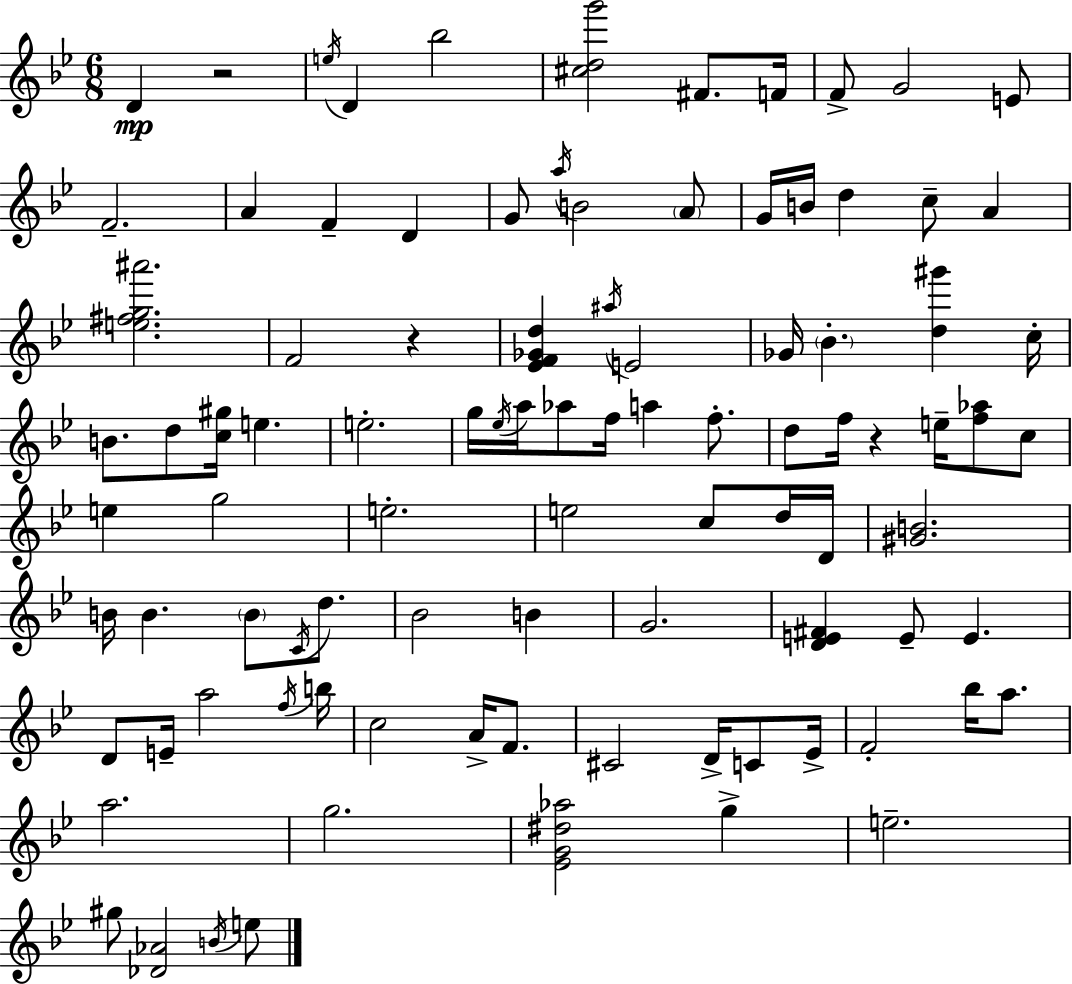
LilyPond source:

{
  \clef treble
  \numericTimeSignature
  \time 6/8
  \key g \minor
  d'4\mp r2 | \acciaccatura { e''16 } d'4 bes''2 | <cis'' d'' g'''>2 fis'8. f'16 | f'8-> g'2 e'8 | \break f'2.-- | a'4 f'4-- d'4 | g'8 \acciaccatura { a''16 } b'2 \parenthesize a'8 | g'16 b'16 d''4 c''8-- a'4 | \break <e'' fis'' g'' ais'''>2. | f'2 r4 | <ees' f' ges' d''>4 \acciaccatura { ais''16 } e'2 | ges'16 \parenthesize bes'4.-. <d'' gis'''>4 c''16-. | \break b'8. d''8 <c'' gis''>16 e''4. | e''2.-. | g''16 \acciaccatura { ees''16 } a''16 aes''8 f''16 a''4 f''8.-. | d''8 f''16 r4 e''16-- <f'' aes''>8 c''8 | \break e''4 g''2 | e''2.-. | e''2 c''8 d''16 d'16 | <gis' b'>2. | \break b'16 b'4. \parenthesize b'8 \acciaccatura { c'16 } d''8. | bes'2 b'4 | g'2. | <d' e' fis'>4 e'8-- e'4. | \break d'8 e'16-- a''2 \acciaccatura { f''16 } b''16 | c''2 a'16-> f'8. | cis'2 d'16-> c'8 ees'16-> | f'2-. bes''16 a''8. | \break a''2. | g''2. | <ees' g' dis'' aes''>2 g''4-> | e''2.-- | \break gis''8 <des' aes'>2 \acciaccatura { b'16 } e''8 | \bar "|."
}